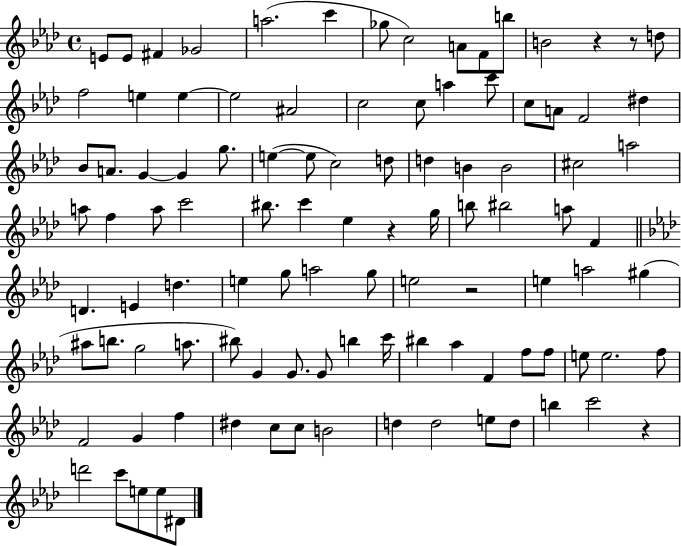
X:1
T:
M:C
L:1/8
K:Ab
=E =E ^F2 _G4 | (=a6 c'2 | _g c4) =A F =b | =B4 z2 z =d |
f4 =e2 =e2- | =e4 ^A4 | c4 c =a2 c' | c =A F4 ^d2 |
B =A3/2 G2- G2 g3/2 | (=e2- =e c4) =d | =d2 =B2 =B4 | ^c4 =a4 |
=a f2 =a c'4 | ^b3/2 c'2 e2 z2 g/2 | =b ^b4 =a F2 ||
K:Fm
=D3 =E2 =d3 | =e2 g =a4 g | =e4 z4 | =e2 =a4 (^g2 |
^a =b3/2 g4 =a3/2 | ^b) G2 G3/2 G =b2 c'/2 | ^b2 a2 F2 f f | =e =e6 f |
F4 G2 f2 | ^d2 c c =B4 | =d2 =d4 =e =d | =b2 c'4 z2 |
=d'4 c' =e =e ^D |]